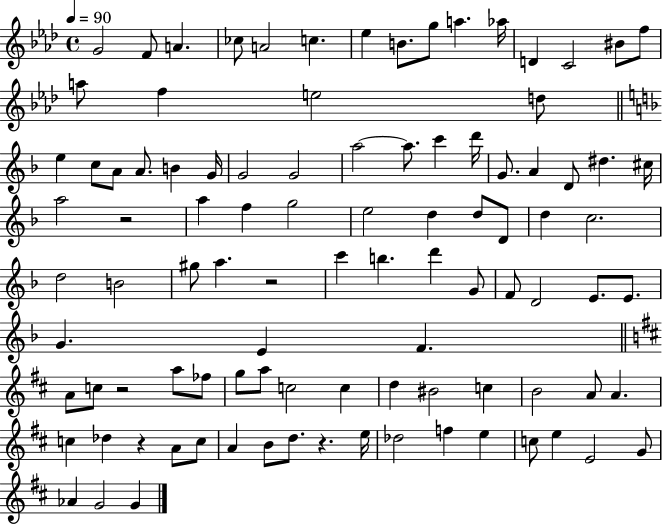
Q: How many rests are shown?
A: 5